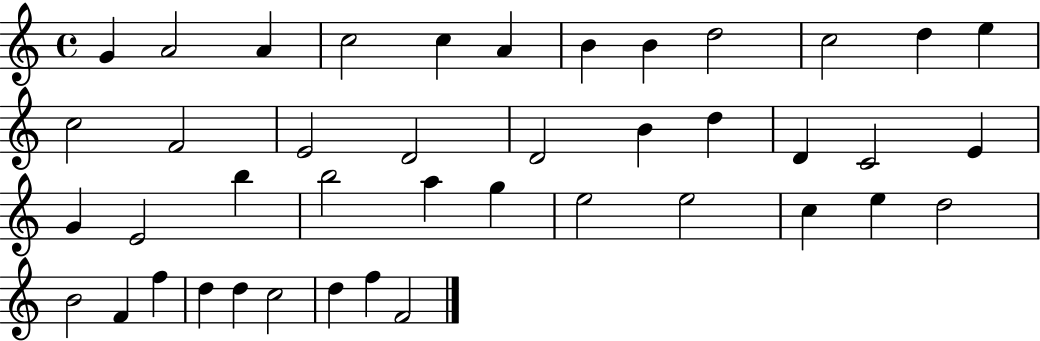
{
  \clef treble
  \time 4/4
  \defaultTimeSignature
  \key c \major
  g'4 a'2 a'4 | c''2 c''4 a'4 | b'4 b'4 d''2 | c''2 d''4 e''4 | \break c''2 f'2 | e'2 d'2 | d'2 b'4 d''4 | d'4 c'2 e'4 | \break g'4 e'2 b''4 | b''2 a''4 g''4 | e''2 e''2 | c''4 e''4 d''2 | \break b'2 f'4 f''4 | d''4 d''4 c''2 | d''4 f''4 f'2 | \bar "|."
}